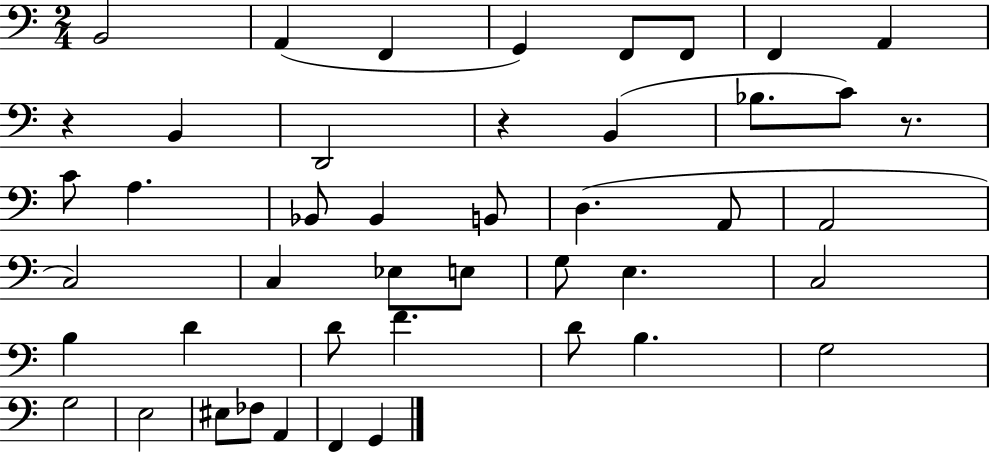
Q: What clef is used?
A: bass